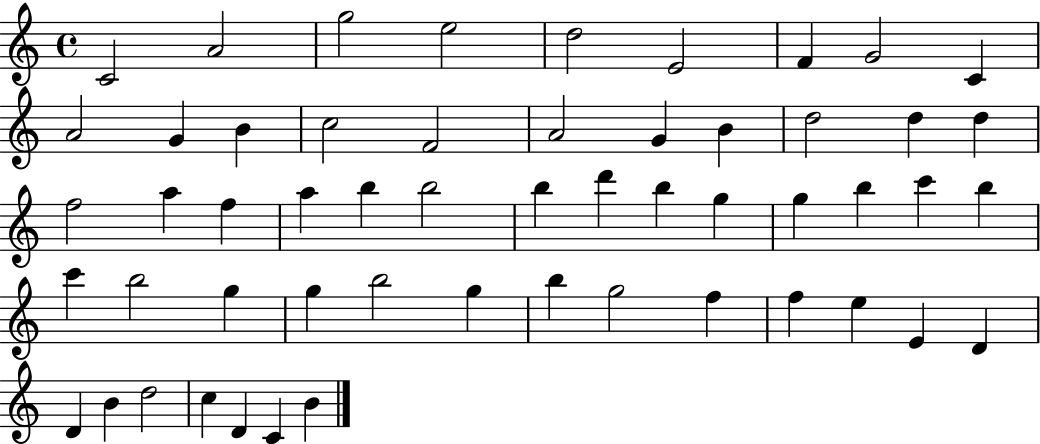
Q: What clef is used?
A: treble